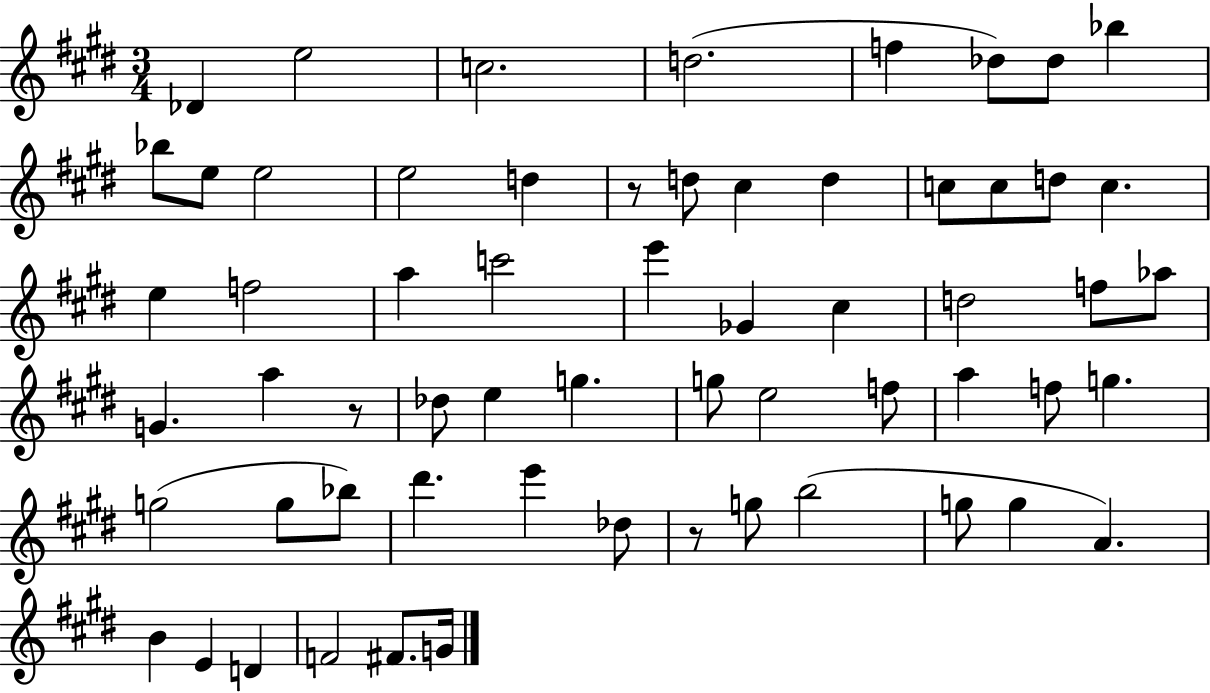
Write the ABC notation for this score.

X:1
T:
M:3/4
L:1/8
K:E
_D2 e4 | =c6 | (=d6 | =f2 _d) _d _b2 |
_b e e4 | e4 =d2 | z =d c2 =d2 | =c =c =d =c3 |
e2 =f4 | a2 =c'4 | e'2 _G2 c2 | =d4 =f _a |
=G3 a2 z | _d e2 =g3 | =g e4 =f | a2 =f =g3 |
(=g4 =g _b) | d'3 e'2 _d | z =g (b4 | =g =g2 A3) |
B2 E2 =D2 | =F4 ^F3/2 =G/2 |]